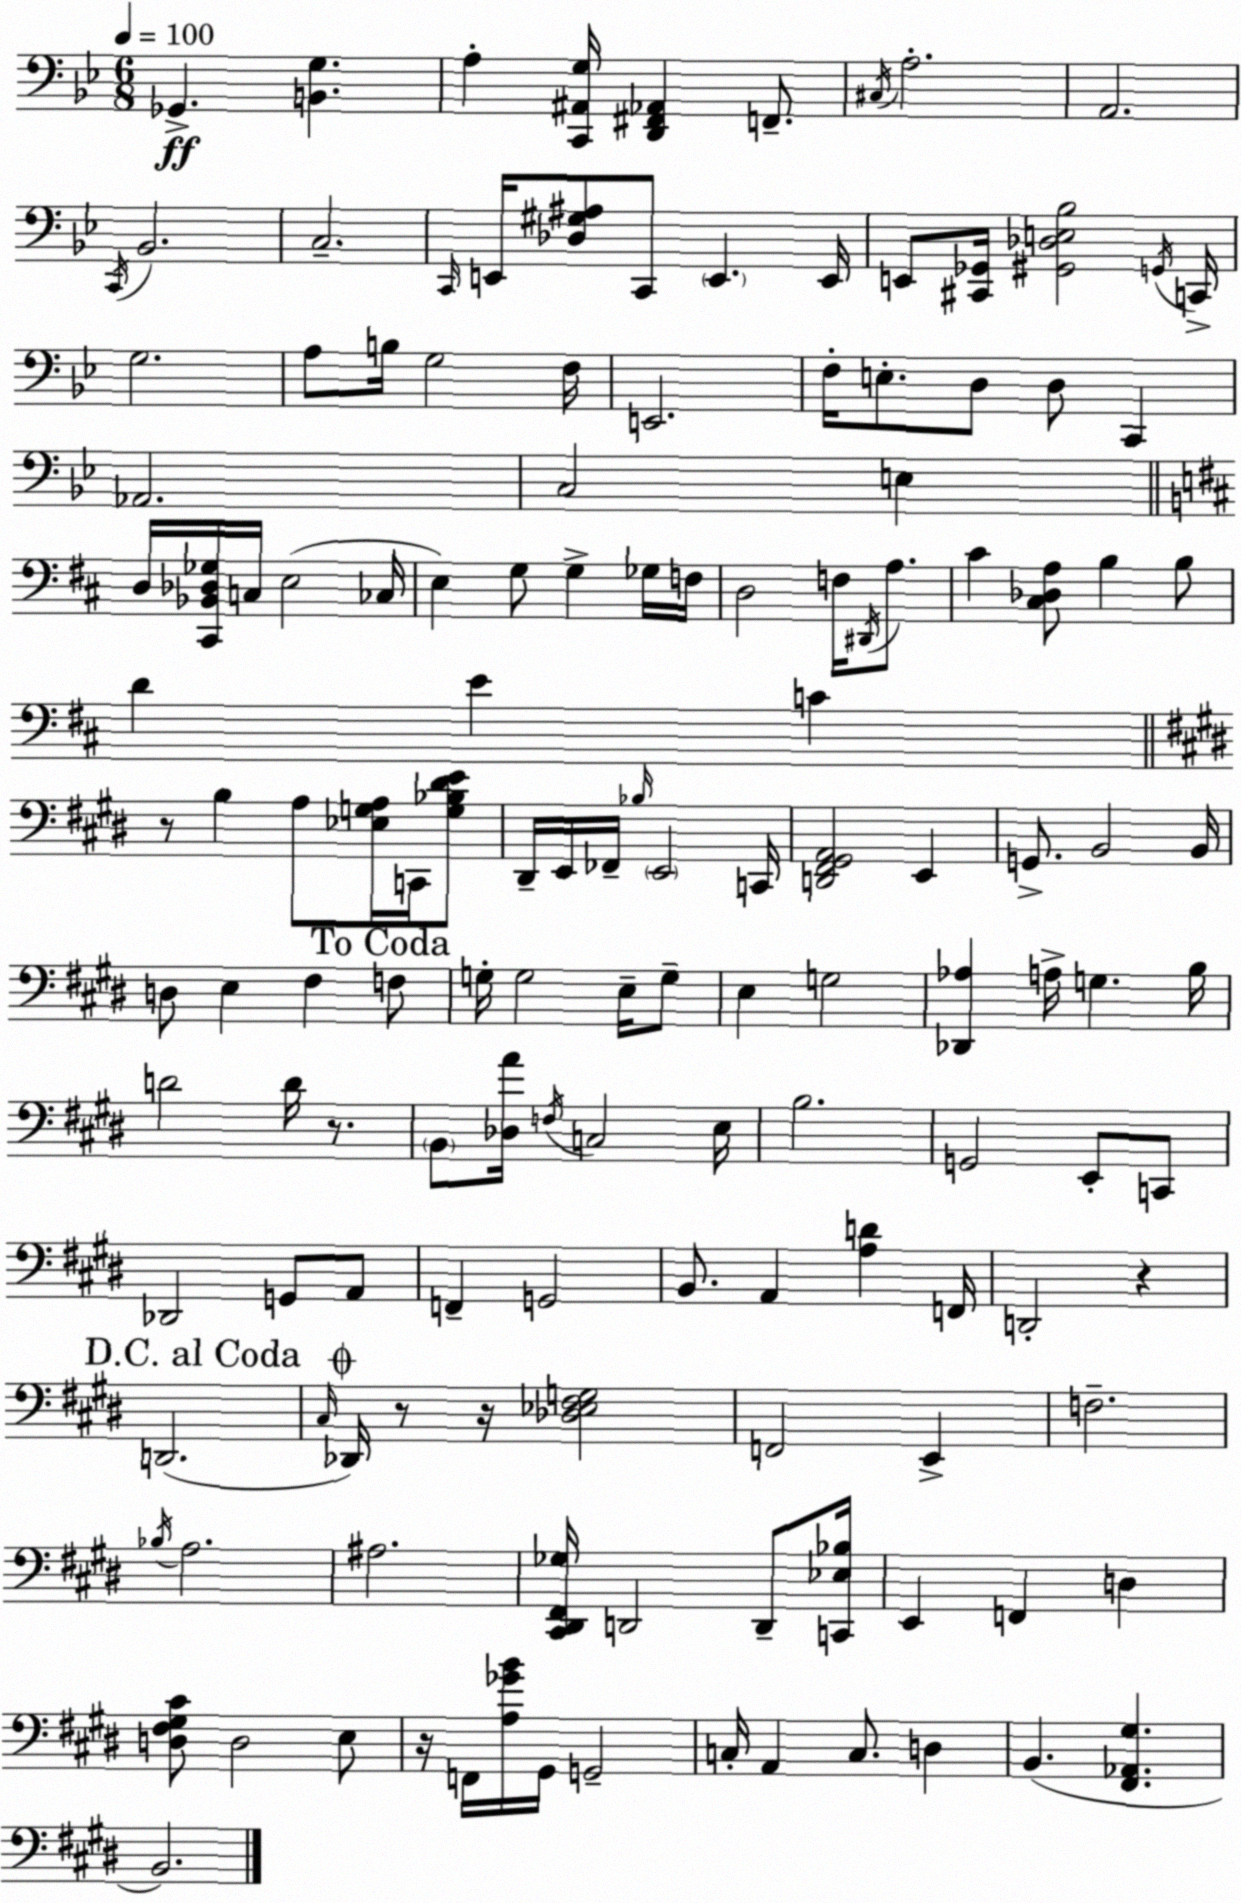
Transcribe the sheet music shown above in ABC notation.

X:1
T:
M:6/8
L:1/8
Q:1/4=100
K:Bb clef=bass
!ff!!accent!_G,,3 [=B,,=G,]3 | .A,2 [C,,^A,,G,]/2 [D,,^F,,_A,,]2 !tenuto!=F,,3/2 | {/^C,/2} .A,6 | A,,6 |
{/C,,/2} B,,6 | !tenuto!C,6 | {C,,/2} =E,,/2 [_D,^G,^A,] C,, =E,,3 =E,,/2 | =E,, [^C,,_G,,]/2 [^G,,_D,=E,B,]4 {/=G,,/2} !accent!=C,,/2 |
G,6 | A, =B,/2 G,4 F,/2 | =E,,6 | .F,/2 .=E,3/2 D, D, C,,2 |
_A,,6 | C,4 =E,2 ||
K:D clef=bass
D,/2 [C,,_B,,_D,_G,]/2 =C,/2 (E,4 _C,/2 | E,2) G, !accent!G,2 _G,/2 =F,/2 | D,4 =F,/2 {/^D,,/2} A,3/2 | C2 [C,_D,A,] B,2 B, |
D2 E2 =C2 ||
K:E clef=bass
z B,2 A, [_E,=G,A,]/2 =C,,/2 [=G,_B,D=E] | !tenuto!D,,/2 E,,/2 !tenuto!_F,,/2 {_B,/2} E,,4 =C,,/2 | [=D,,F,,G,,A,,]4 E,,2 | !accent!=G,,3/2 B,,4 B,,/2 |
=D, E,2 F,2 =F, "^To Coda"| .=G,/2 =G,4 !tenuto!E,/2 !tenuto!=G, | E,2 =G,4 | [_D,,_A,]2 !accent!=A,/2 =G,3 B,/2 |
=D4 =D/2 z3/2 | B,, [_D,A]/2 {/=F,/2} =C,4 E,/2 | B,6 | =G,,4 .E,, =C,, |
_D,,4 =G,, A,, | !tenuto!=F,,2 =G,,4 | B,,3/2 A,,2 [A,=D]2 =F,,/2 | .=D,,4 z2 |
(=D,,6 "^D.C. al Coda"| {C,/2} !coda!_D,,/2) z z/2 [_D,_E,F,=G,]4 | =F,,4 !accent!E,,2 | !tenuto!=F,6 |
{/_B,/2} A,6 | ^A,6 | [C,,D,,F,,_G,]/2 =D,,4 !tenuto!=D,, [=C,,_E,_B,]/2 | E,,2 =F,,2 =D,2 |
[=D,F,G,C] =D,4 E, | z/2 =F,,/2 [A,_GB]/2 ^G,,/2 !tenuto!=G,,4 | .=C,/2 A,,2 =C,3/2 =D,2 | (B,,3 [F,,_A,,G,]3 |
B,,6) |]